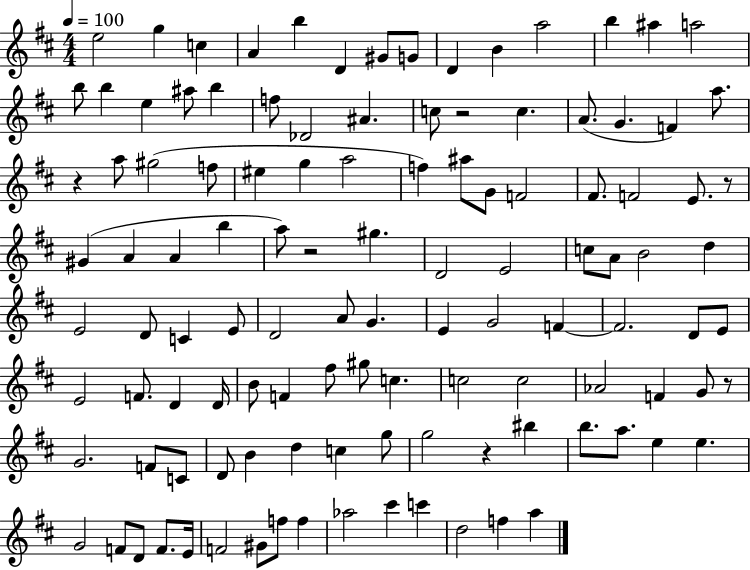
E5/h G5/q C5/q A4/q B5/q D4/q G#4/e G4/e D4/q B4/q A5/h B5/q A#5/q A5/h B5/e B5/q E5/q A#5/e B5/q F5/e Db4/h A#4/q. C5/e R/h C5/q. A4/e. G4/q. F4/q A5/e. R/q A5/e G#5/h F5/e E#5/q G5/q A5/h F5/q A#5/e G4/e F4/h F#4/e. F4/h E4/e. R/e G#4/q A4/q A4/q B5/q A5/e R/h G#5/q. D4/h E4/h C5/e A4/e B4/h D5/q E4/h D4/e C4/q E4/e D4/h A4/e G4/q. E4/q G4/h F4/q F4/h. D4/e E4/e E4/h F4/e. D4/q D4/s B4/e F4/q F#5/e G#5/e C5/q. C5/h C5/h Ab4/h F4/q G4/e R/e G4/h. F4/e C4/e D4/e B4/q D5/q C5/q G5/e G5/h R/q B#5/q B5/e. A5/e. E5/q E5/q. G4/h F4/e D4/e F4/e. E4/s F4/h G#4/e F5/e F5/q Ab5/h C#6/q C6/q D5/h F5/q A5/q